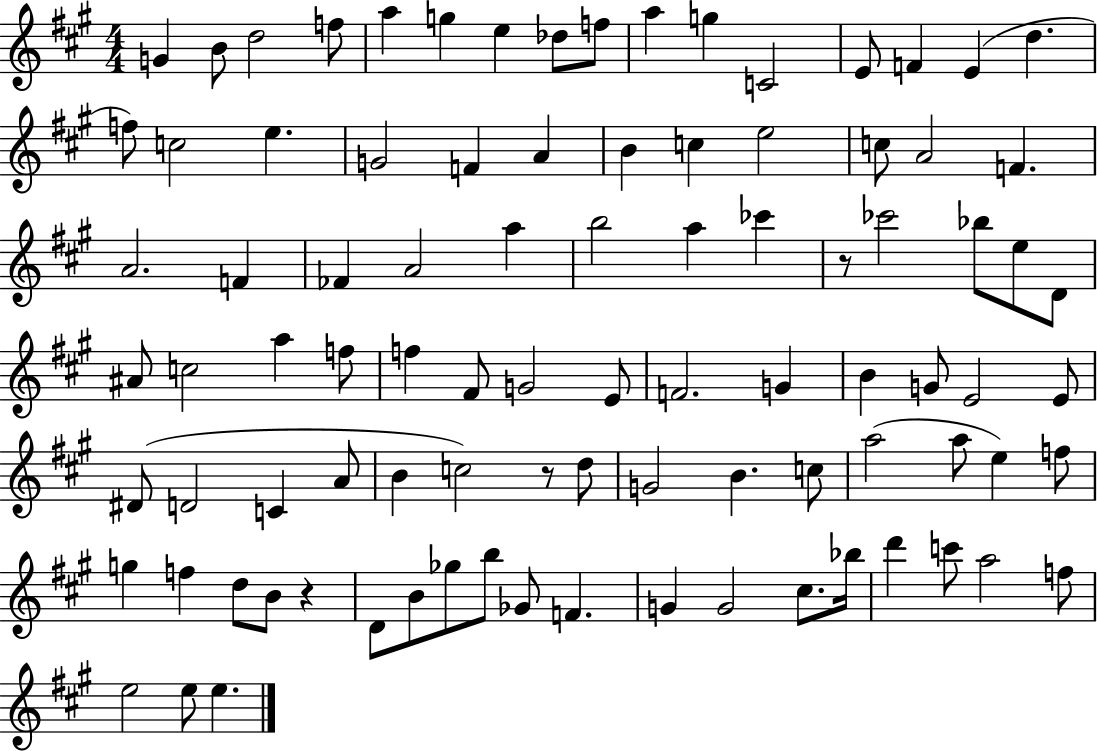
X:1
T:
M:4/4
L:1/8
K:A
=G2 B d4 =f | a2 =g2 e2 _d =f | a2 =g2 =C4 | E =F2 (E2 d3 |
=f) =c4 e3 | =G4 =F2 A2 | B2 =c2 e4 | =c A4 =F3 |
A6 =F2 | _F2 A4 a2 | b4 a2 _c'2 | z _c'4 _b e D |
^A =c4 =a2 =f | =f2 ^F =G4 E | =F6 =G2 | B2 =G E4 E |
(^D =D4 =C2 A | B2 =c4) z d | =G4 B3 =c | (a4 a e2) =f |
=g2 =f2 d B z2 | D B _g b _G =F3 | =G2 =G4 c3/2 _b/2 | d'2 =c' a4 =f |
e4 e e3 |]